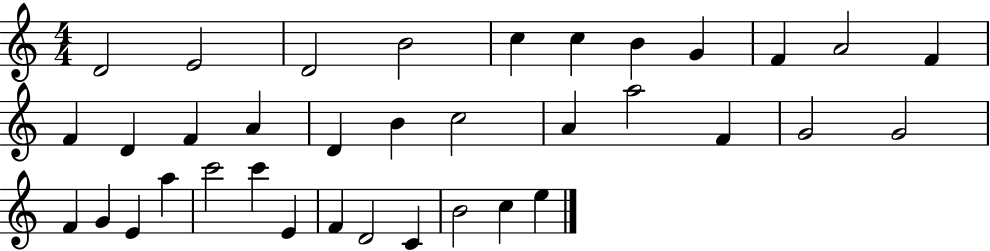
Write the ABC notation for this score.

X:1
T:
M:4/4
L:1/8
K:C
D4 E4 | D4 B4 | c2 c2 B2 G2 | F2 A4 F2 |
F2 D2 F2 A2 | D2 B2 c4 | A2 a4 F2 | G4 G4 |
F2 G2 E2 a2 | c'4 c'2 E2 | F2 D4 C2 | B4 c2 e2 |]